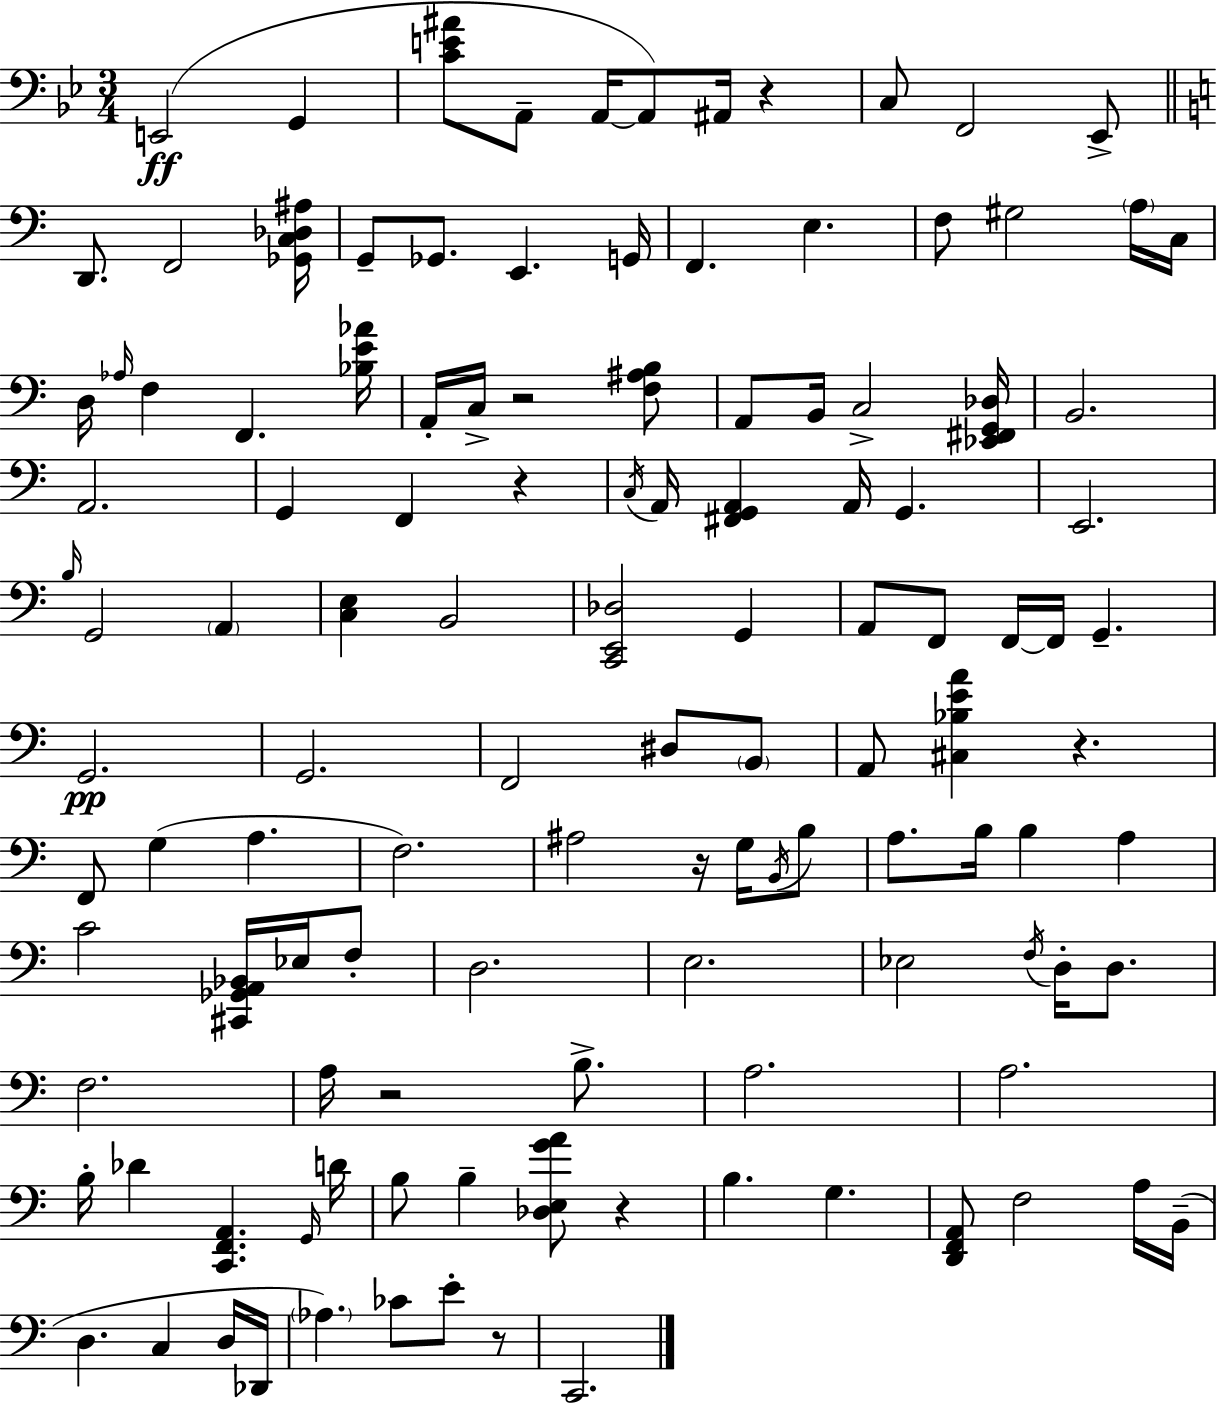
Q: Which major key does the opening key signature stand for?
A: Bb major